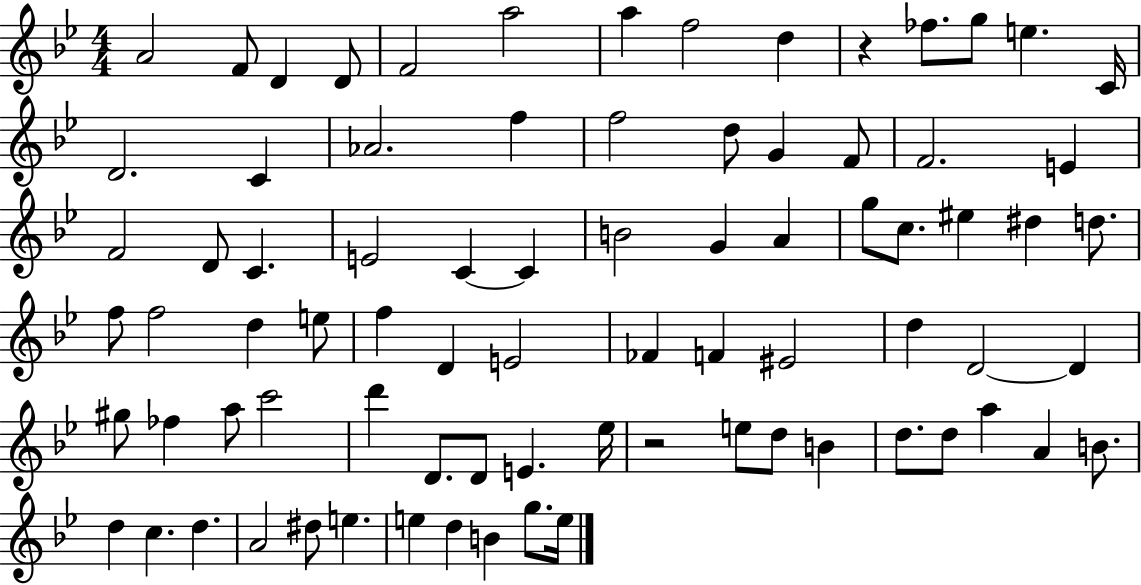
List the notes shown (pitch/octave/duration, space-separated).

A4/h F4/e D4/q D4/e F4/h A5/h A5/q F5/h D5/q R/q Fb5/e. G5/e E5/q. C4/s D4/h. C4/q Ab4/h. F5/q F5/h D5/e G4/q F4/e F4/h. E4/q F4/h D4/e C4/q. E4/h C4/q C4/q B4/h G4/q A4/q G5/e C5/e. E#5/q D#5/q D5/e. F5/e F5/h D5/q E5/e F5/q D4/q E4/h Fb4/q F4/q E#4/h D5/q D4/h D4/q G#5/e Fb5/q A5/e C6/h D6/q D4/e. D4/e E4/q. Eb5/s R/h E5/e D5/e B4/q D5/e. D5/e A5/q A4/q B4/e. D5/q C5/q. D5/q. A4/h D#5/e E5/q. E5/q D5/q B4/q G5/e. E5/s